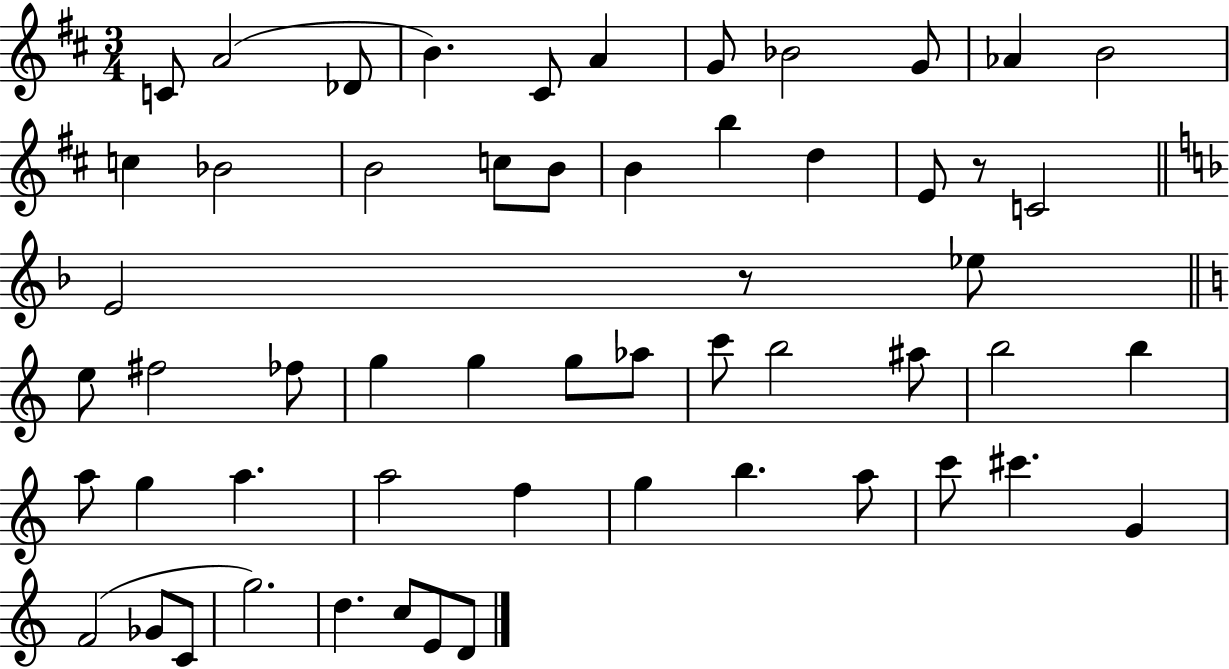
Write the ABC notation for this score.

X:1
T:
M:3/4
L:1/8
K:D
=C (A4 _D | B3) C A2 | G _B4 G | _A2 B4 |
=c2 _B4 | B4 =c B | B2 b2 d2 | E z =C4 ||
K:Dm
E4 z _e ||
K:C
e ^f4 _f | g2 g2 g _a | c' b4 ^a | b4 b2 |
a g2 a3 | a4 f2 | g2 b3 a | c' ^c'3 G2 |
(F4 _G C | g6) | d3 c E D |]